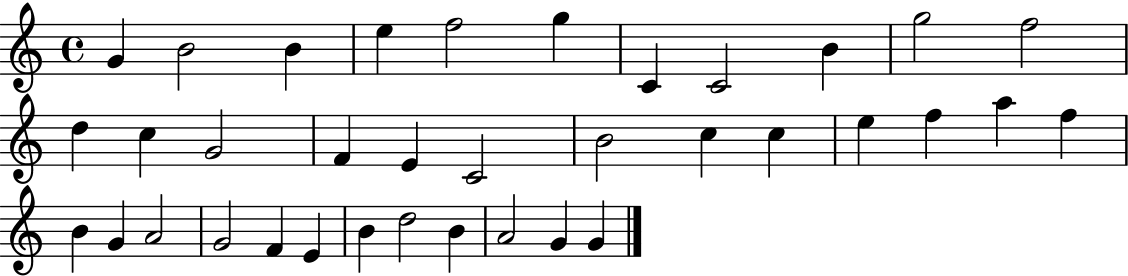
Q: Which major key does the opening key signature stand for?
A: C major